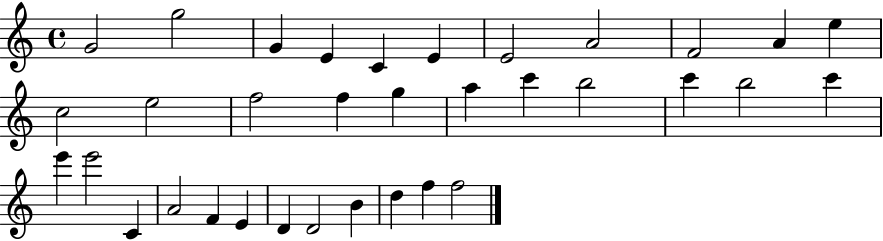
{
  \clef treble
  \time 4/4
  \defaultTimeSignature
  \key c \major
  g'2 g''2 | g'4 e'4 c'4 e'4 | e'2 a'2 | f'2 a'4 e''4 | \break c''2 e''2 | f''2 f''4 g''4 | a''4 c'''4 b''2 | c'''4 b''2 c'''4 | \break e'''4 e'''2 c'4 | a'2 f'4 e'4 | d'4 d'2 b'4 | d''4 f''4 f''2 | \break \bar "|."
}